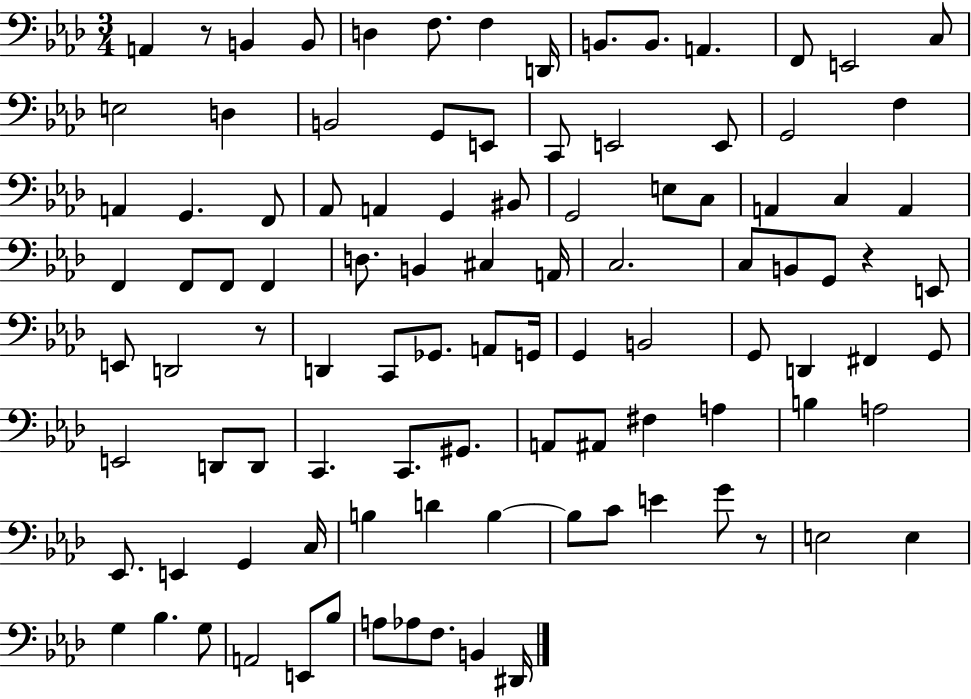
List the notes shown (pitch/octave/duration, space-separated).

A2/q R/e B2/q B2/e D3/q F3/e. F3/q D2/s B2/e. B2/e. A2/q. F2/e E2/h C3/e E3/h D3/q B2/h G2/e E2/e C2/e E2/h E2/e G2/h F3/q A2/q G2/q. F2/e Ab2/e A2/q G2/q B#2/e G2/h E3/e C3/e A2/q C3/q A2/q F2/q F2/e F2/e F2/q D3/e. B2/q C#3/q A2/s C3/h. C3/e B2/e G2/e R/q E2/e E2/e D2/h R/e D2/q C2/e Gb2/e. A2/e G2/s G2/q B2/h G2/e D2/q F#2/q G2/e E2/h D2/e D2/e C2/q. C2/e. G#2/e. A2/e A#2/e F#3/q A3/q B3/q A3/h Eb2/e. E2/q G2/q C3/s B3/q D4/q B3/q B3/e C4/e E4/q G4/e R/e E3/h E3/q G3/q Bb3/q. G3/e A2/h E2/e Bb3/e A3/e Ab3/e F3/e. B2/q D#2/s